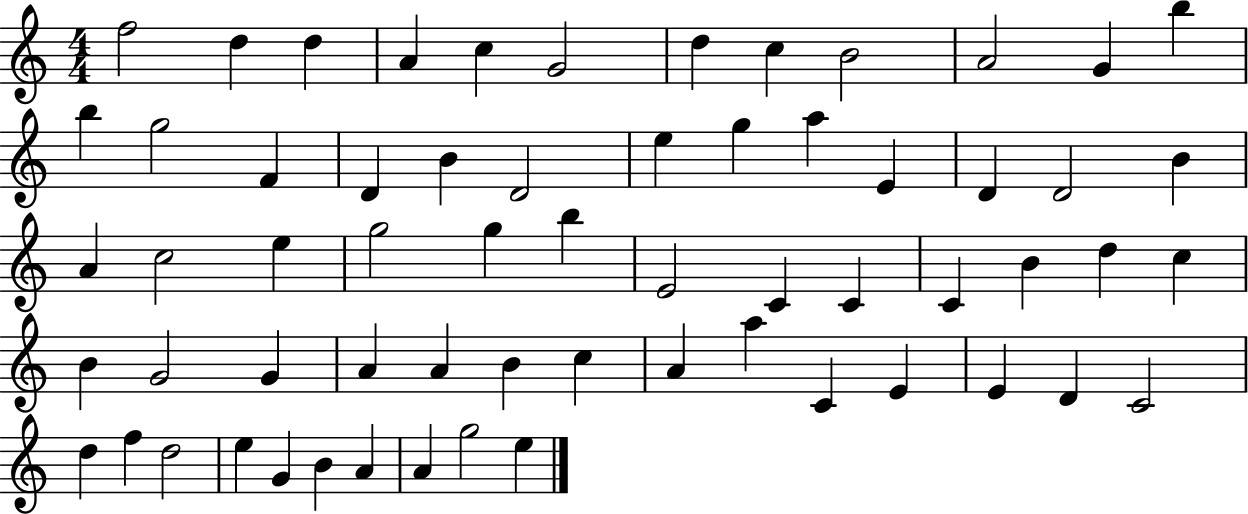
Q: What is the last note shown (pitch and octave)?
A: E5